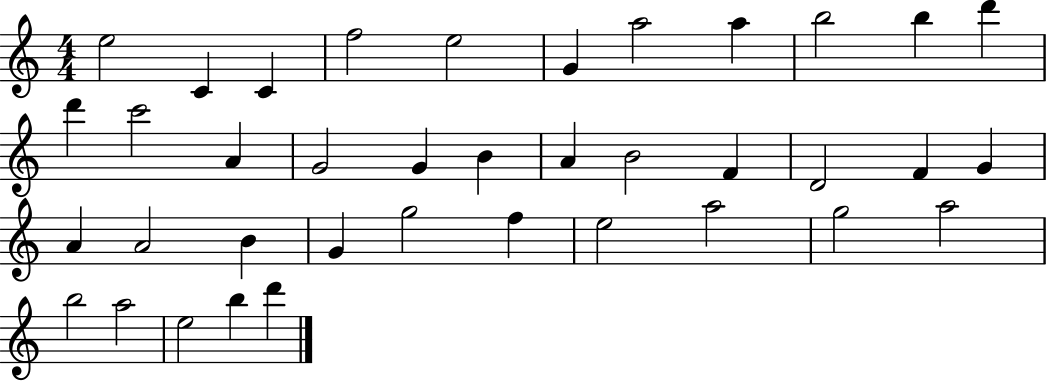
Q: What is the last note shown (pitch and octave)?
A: D6